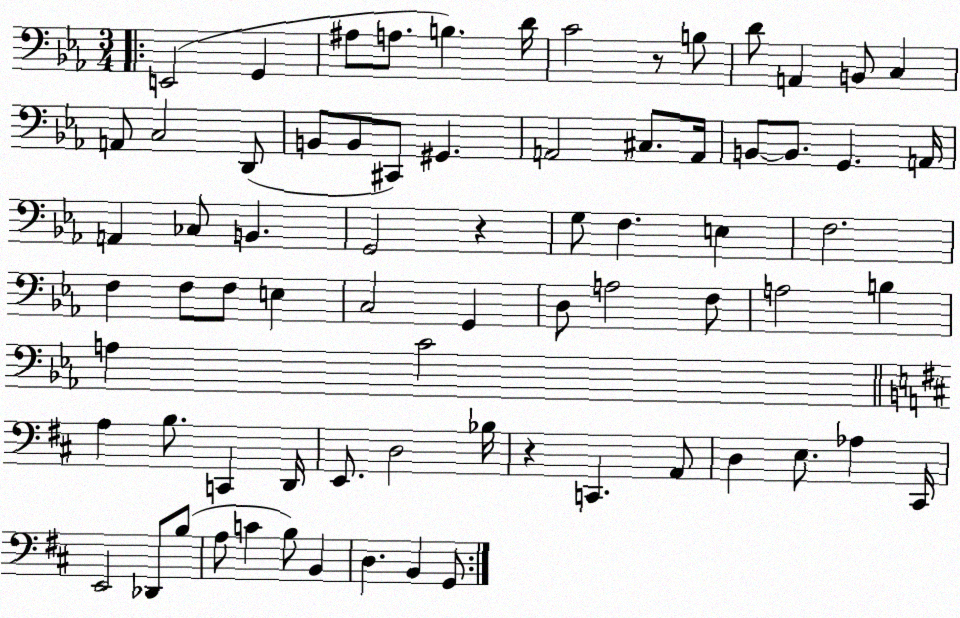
X:1
T:
M:3/4
L:1/8
K:Eb clef=bass
|: (=E,,4 G,,2 | ^A, =A,3/2 =B,3) D/2 | C4 z =B, | D =A,,2 =B,, C,2 |
=A,, C,4 (D,, | =B,, =B,, ^C,,) ^G,,3 | =A,,4 ^C,3/2 =A,,/2 | =B,,- =B,,3/2 G,,3 =A,,/2 |
=A,,2 _C, =B,,3 | G,,4 z2 | G, F,3 =E,2 | F,6 |
F,2 F, F, =E,2 | C,4 G,,2 | D, =A,4 F, | =A,4 =B,2 |
=A,2 C4 ||
K:D clef=bass
A,2 B,3/2 =C,,2 D,,/2 | E,,3/2 D,4 _B,/2 | z2 =C,,3 A,, | D,2 E,3/2 _A,2 C,,/2 |
E,,4 _D,, (B, | A, =C2 B,) B,,2 | D,3 B,,2 G,, :|